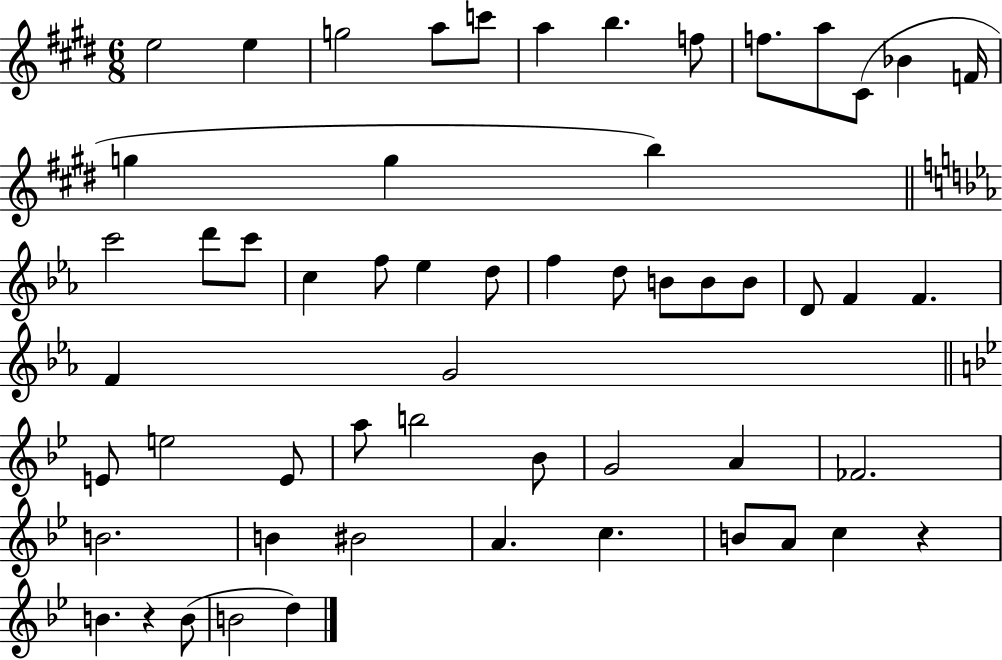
E5/h E5/q G5/h A5/e C6/e A5/q B5/q. F5/e F5/e. A5/e C#4/e Bb4/q F4/s G5/q G5/q B5/q C6/h D6/e C6/e C5/q F5/e Eb5/q D5/e F5/q D5/e B4/e B4/e B4/e D4/e F4/q F4/q. F4/q G4/h E4/e E5/h E4/e A5/e B5/h Bb4/e G4/h A4/q Fb4/h. B4/h. B4/q B#4/h A4/q. C5/q. B4/e A4/e C5/q R/q B4/q. R/q B4/e B4/h D5/q